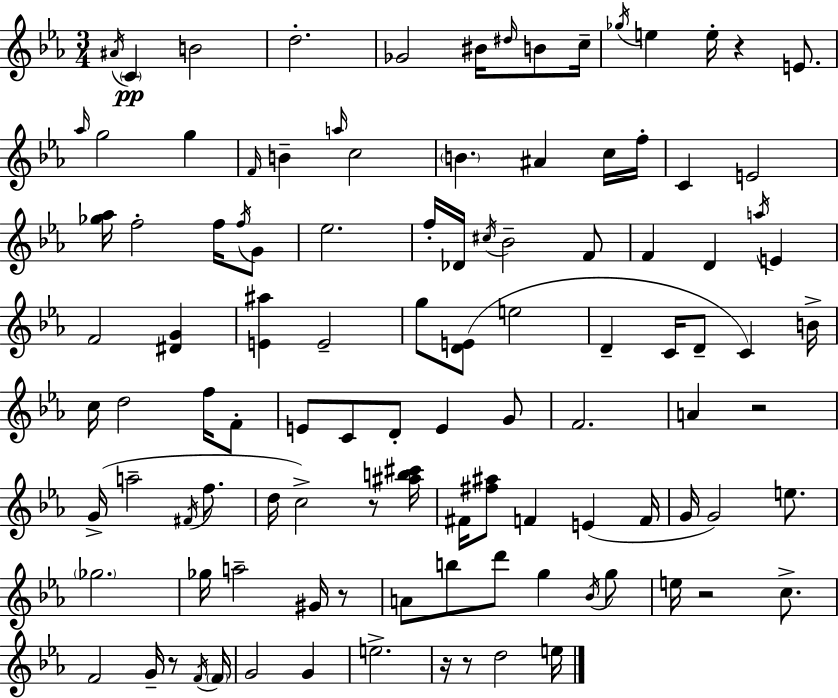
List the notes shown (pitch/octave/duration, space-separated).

{A#4/s} C4/q B4/h D5/h. Gb4/h B#4/s {D#5/s} B4/e C5/s {Gb5/s} E5/q E5/s R/q E4/e. {Ab5/s} G5/h G5/q {F4/s} B4/q {A5/s} C5/h B4/q. A#4/q C5/s F5/s C4/q E4/h [Gb5,Ab5]/s F5/h F5/s {F5/s} G4/e Eb5/h. F5/s Db4/s {C#5/s} Bb4/h F4/e F4/q D4/q {A5/s} E4/q F4/h [D#4,G4]/q [E4,A#5]/q E4/h G5/e [D4,E4]/e E5/h D4/q C4/s D4/e C4/q B4/s C5/s D5/h F5/s F4/e E4/e C4/e D4/e E4/q G4/e F4/h. A4/q R/h G4/s A5/h {F#4/s} F5/e. D5/s C5/h R/e [A#5,B5,C#6]/s F#4/s [F#5,A#5]/e F4/q E4/q F4/s G4/s G4/h E5/e. Gb5/h. Gb5/s A5/h G#4/s R/e A4/e B5/e D6/e G5/q {Bb4/s} G5/e E5/s R/h C5/e. F4/h G4/s R/e {F4/s} F4/s G4/h G4/q E5/h. R/s R/e D5/h E5/s